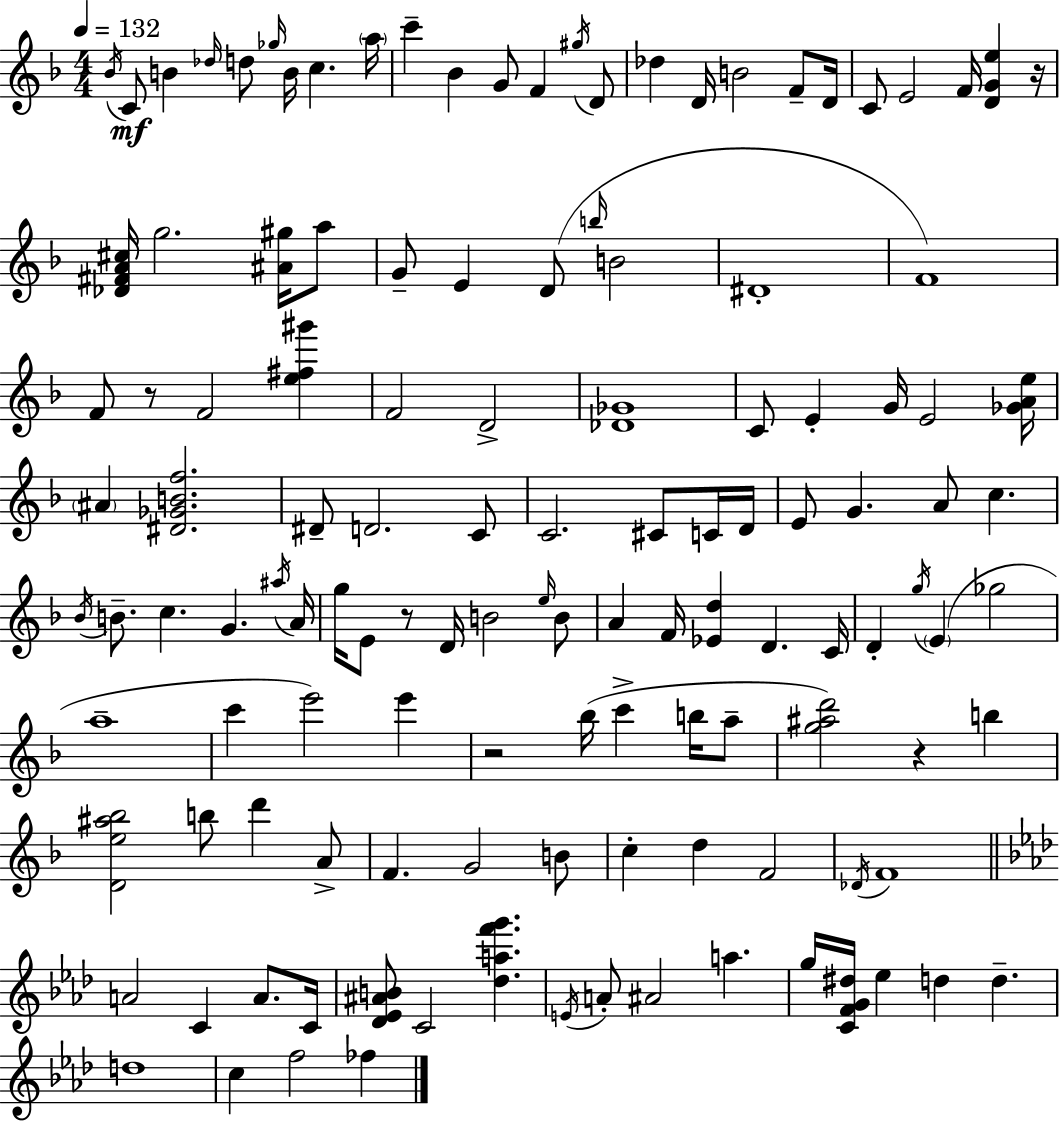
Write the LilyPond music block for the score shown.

{
  \clef treble
  \numericTimeSignature
  \time 4/4
  \key d \minor
  \tempo 4 = 132
  \acciaccatura { bes'16 }\mf c'8 b'4 \grace { des''16 } d''8 \grace { ges''16 } b'16 c''4. \parenthesize a''16 | c'''4-- bes'4 g'8 f'4 \acciaccatura { gis''16 } d'8 | des''4 d'16 b'2 f'8-- d'16 | c'8 e'2 f'16 <d' g' e''>4 r16 | \break <des' fis' a' cis''>16 g''2. <ais' gis''>16 a''8 | g'8-- e'4 d'8( \grace { b''16 } b'2 | dis'1-. | f'1) | \break f'8 r8 f'2 <e'' fis'' gis'''>4 | f'2 d'2-> | <des' ges'>1 | c'8 e'4-. g'16 e'2 <ges' a' e''>16 | \break \parenthesize ais'4 <dis' ges' b' f''>2. | dis'8-- d'2. c'8 | c'2. cis'8 c'16 d'16 | e'8 g'4. a'8 c''4. | \break \acciaccatura { bes'16 } b'8.-- c''4. g'4. \acciaccatura { ais''16 } a'16 | g''16 e'8 r8 d'16 b'2 \grace { e''16 } b'8 | a'4 f'16 <ees' d''>4 d'4. c'16 | d'4-. \acciaccatura { g''16 }( \parenthesize e'4 ges''2 | \break a''1-- | c'''4 e'''2) e'''4 | r2 bes''16( c'''4-> b''16 a''8-- | <g'' ais'' d'''>2) r4 b''4 | \break <d' e'' ais'' bes''>2 b''8 d'''4 a'8-> | f'4. g'2 b'8 | c''4-. d''4 f'2 | \acciaccatura { des'16 } f'1 | \break \bar "||" \break \key aes \major a'2 c'4 a'8. c'16 | <des' ees' ais' b'>8 c'2 <des'' a'' f''' g'''>4. | \acciaccatura { e'16 } a'8-. ais'2 a''4. | g''16 <c' f' g' dis''>16 ees''4 d''4 d''4.-- | \break d''1 | c''4 f''2 fes''4 | \bar "|."
}